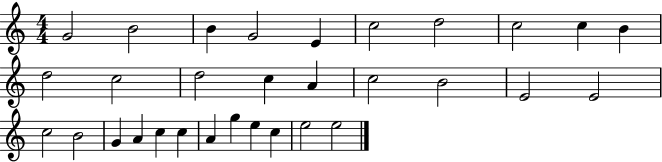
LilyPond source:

{
  \clef treble
  \numericTimeSignature
  \time 4/4
  \key c \major
  g'2 b'2 | b'4 g'2 e'4 | c''2 d''2 | c''2 c''4 b'4 | \break d''2 c''2 | d''2 c''4 a'4 | c''2 b'2 | e'2 e'2 | \break c''2 b'2 | g'4 a'4 c''4 c''4 | a'4 g''4 e''4 c''4 | e''2 e''2 | \break \bar "|."
}